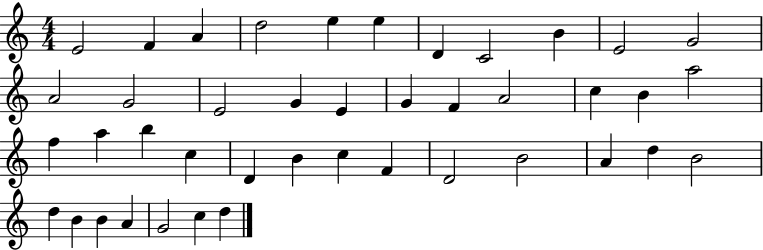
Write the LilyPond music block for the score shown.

{
  \clef treble
  \numericTimeSignature
  \time 4/4
  \key c \major
  e'2 f'4 a'4 | d''2 e''4 e''4 | d'4 c'2 b'4 | e'2 g'2 | \break a'2 g'2 | e'2 g'4 e'4 | g'4 f'4 a'2 | c''4 b'4 a''2 | \break f''4 a''4 b''4 c''4 | d'4 b'4 c''4 f'4 | d'2 b'2 | a'4 d''4 b'2 | \break d''4 b'4 b'4 a'4 | g'2 c''4 d''4 | \bar "|."
}